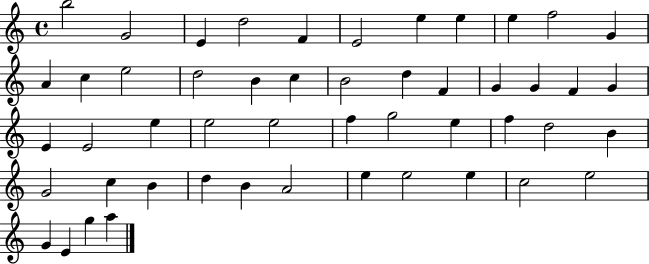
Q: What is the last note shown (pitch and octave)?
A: A5